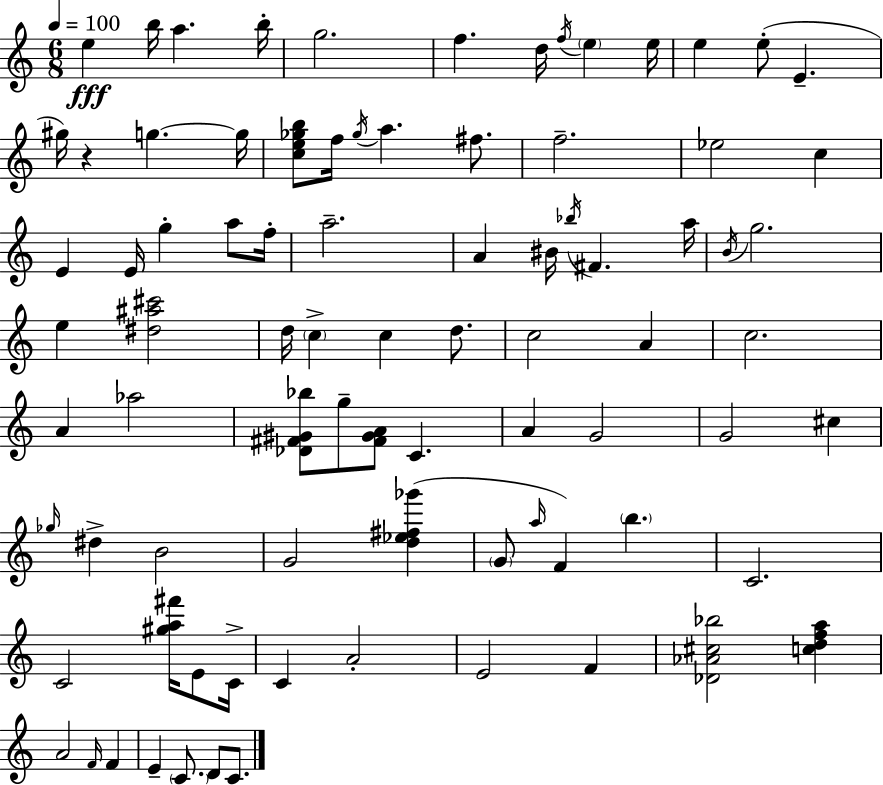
X:1
T:
M:6/8
L:1/8
Q:1/4=100
K:C
!fff!e2 b/2 a3 .b/2 | g6 | f3 d/2 {/f/2} e2 e/2 | e2 (.e !tenuto!E3 |
^g/2) z2 =g3- =g/2 | [ce_gb] f/2 {/_g/2} a3 ^f3/2 | !tenuto!f6 | _e4 c2 |
E2 E/2 .g2 a .f/2 | !tenuto!a6 | A2 ^B/2 {/_b/2} ^F3 a/2 | {/B/2} g6 |
e2 [^d^a^c']4 | d/2 !accent!c2 c2 d3/2 | c4 A2 | c6 |
A2 _a4 | [_D^F^G_b] !tenuto!=g [^F^GA] C3 | A2 G4 | G4 ^c2 |
{_g/2} !accent!^d2 B4 | G4 ([d_e^f_g']2 | G {a/2} F2) b3 | C6 |
C4 [^ga^f']/2 E !accent!C/2 | C2 .A4 | E4 F2 | [_D_A^c_b]4 [=c=df=a]2 |
A4 {F/2} F2 | !tenuto!E2 C3/2 D C3/2 |]